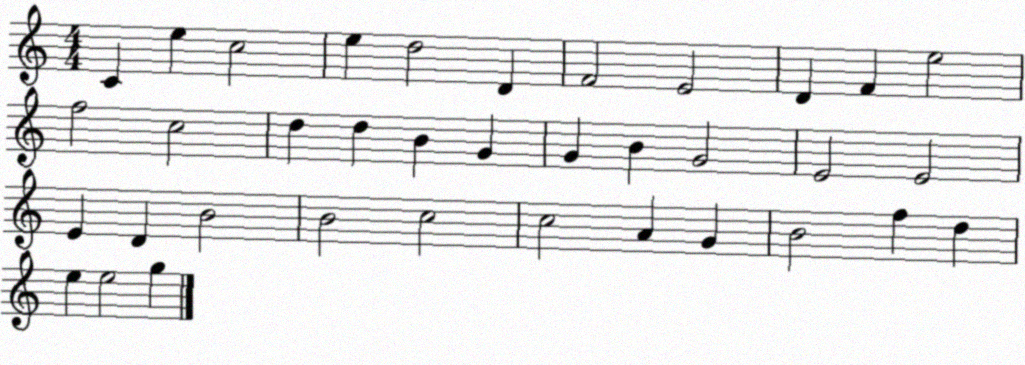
X:1
T:
M:4/4
L:1/8
K:C
C2 e2 c4 | e2 d4 D2 | F4 E4 | D2 F2 e4 |
f4 c4 | d2 d2 B2 G2 | G2 B2 G4 | E4 E4 |
E2 D2 B4 | B4 c4 | c4 A2 G2 | B4 f2 d2 |
e2 e4 g2 |]